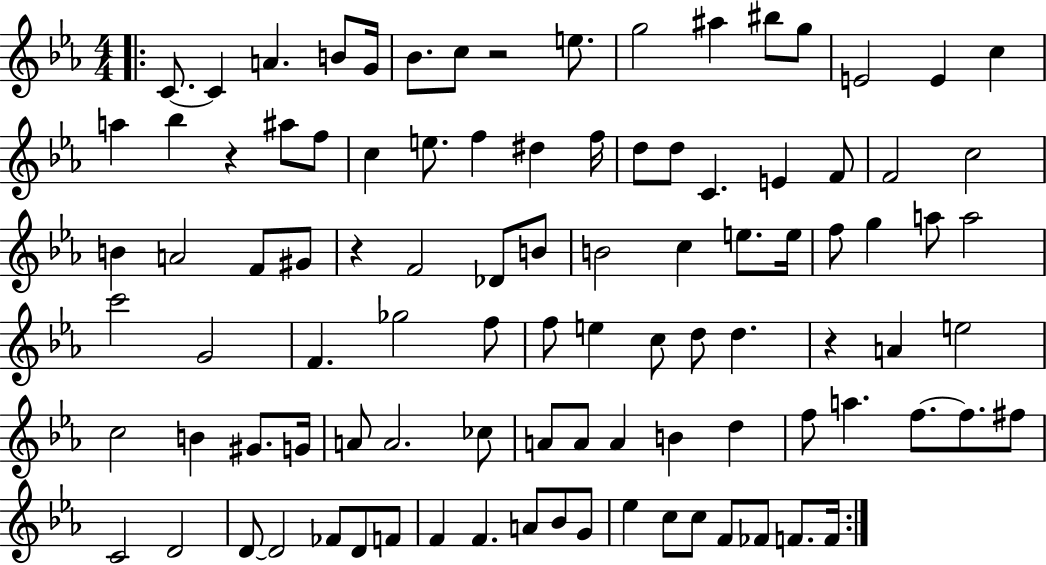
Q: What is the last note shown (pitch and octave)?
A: F4